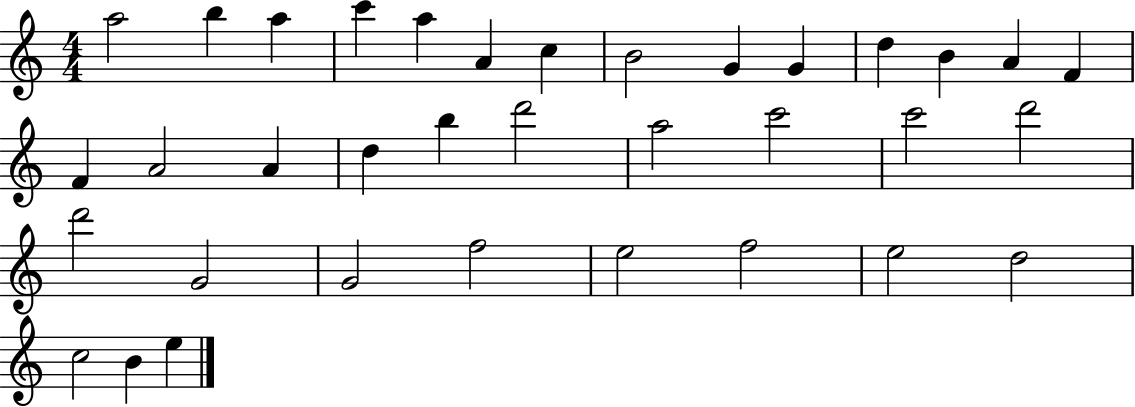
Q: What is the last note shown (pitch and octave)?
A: E5